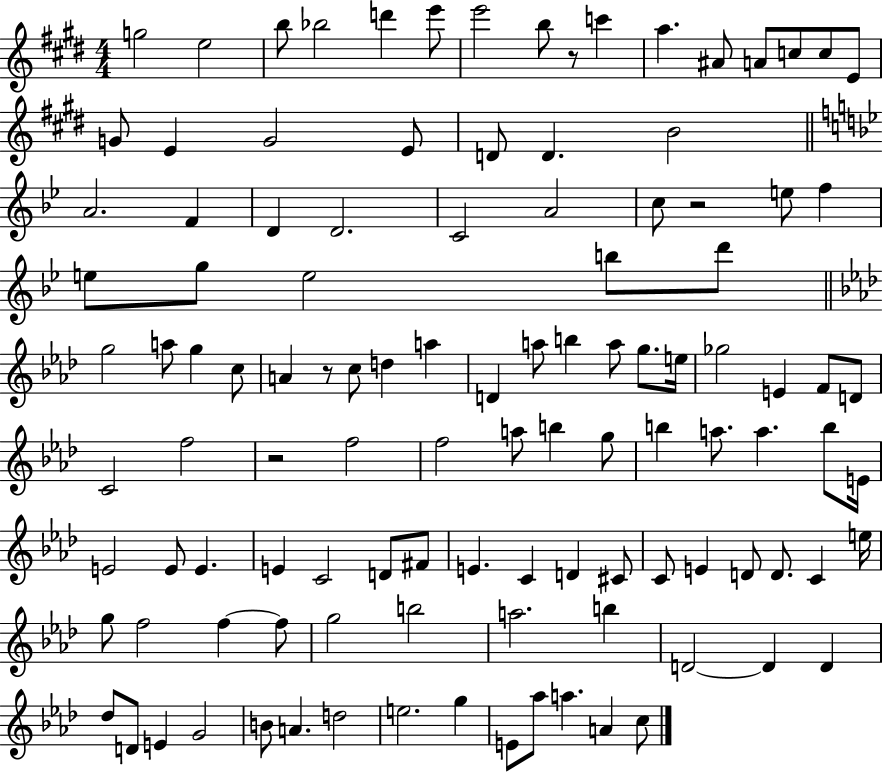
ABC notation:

X:1
T:
M:4/4
L:1/8
K:E
=g4 e4 | b _b4 =d'2 e' | e'4 b z =c'2 | a3 ^A =A =c =c E |
=G E2 =G4 E | =D =D3 B4 ||
K:Gm
A6 F2 | D2 D6 | C4 A4 | c z4 =e f2 |
=e g =e4 =b d' ||
K:Ab
g4 =a g2 c | =A2 z c =d2 =a2 | =D2 =a =b2 =a g3/2 =e/2 | _g4 =E2 F =D |
C4 f4 | z4 f4 | f4 =a =b2 g | =b2 =a3/2 =a3 =b =E/2 |
=E4 =E =E3 | =E2 C4 =D ^F | =E3 C2 =D2 ^C | C =E2 =D =D3/2 C2 =e/2 |
g f4 f2- f | g4 =b4 | =a6 =b2 | =D4- =D2 =D2 |
d =D =E2 G4 | =B =A3 =d4 | =e6 g2 | =E a =a3 =A2 c |]